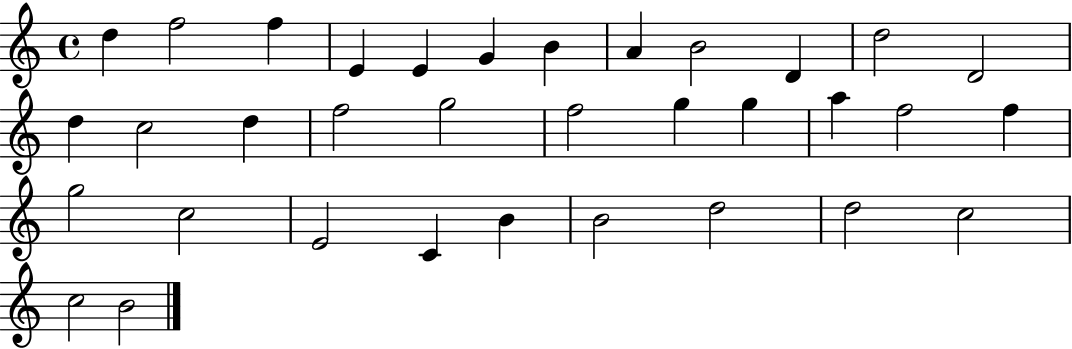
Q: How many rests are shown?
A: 0